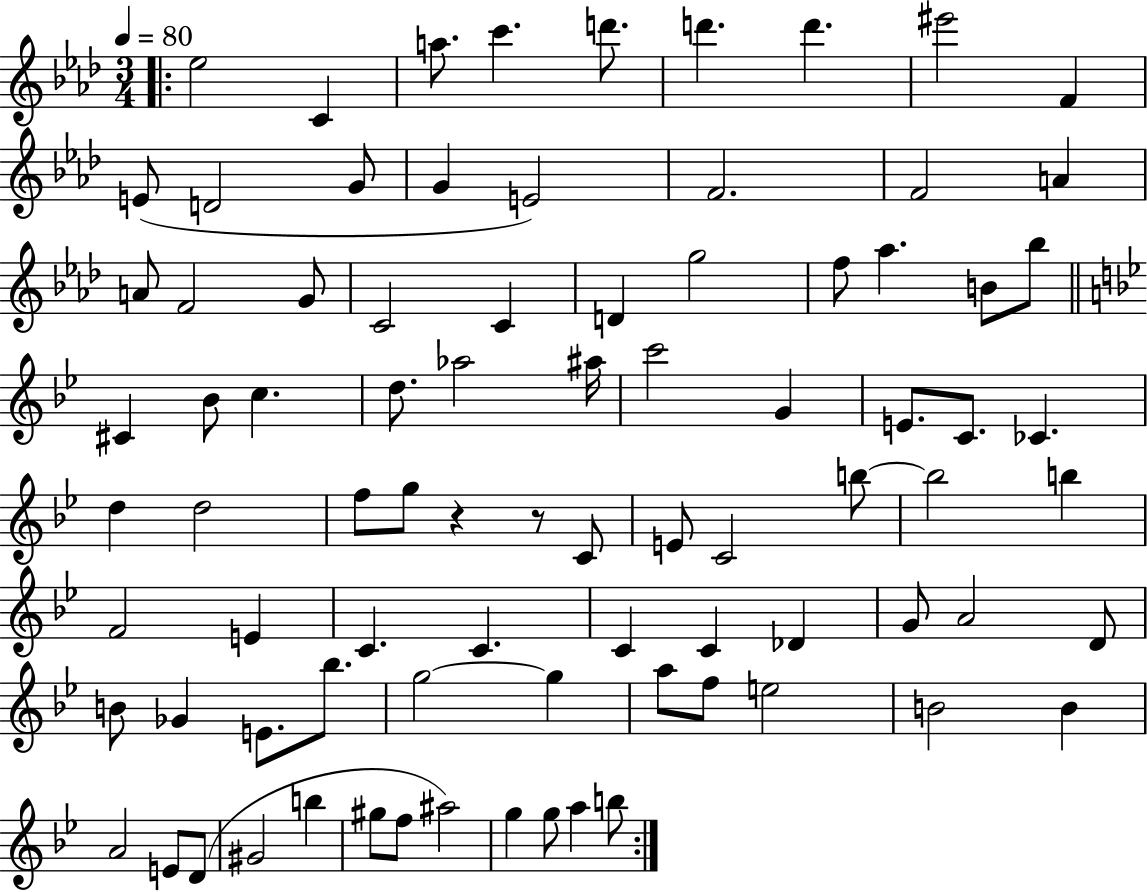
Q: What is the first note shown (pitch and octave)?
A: Eb5